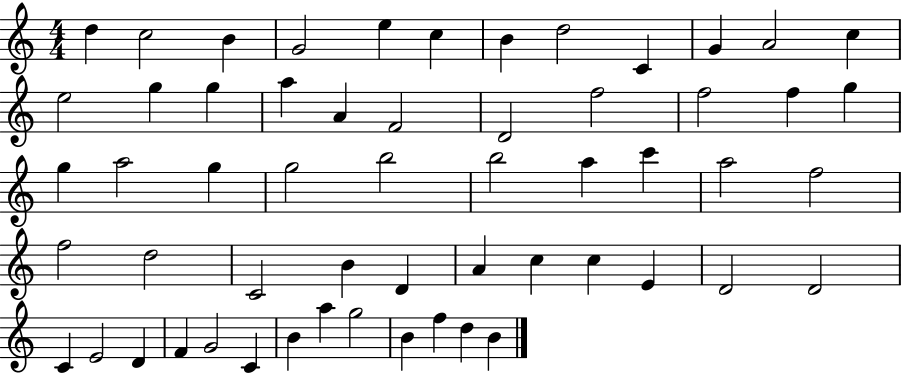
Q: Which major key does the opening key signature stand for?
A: C major